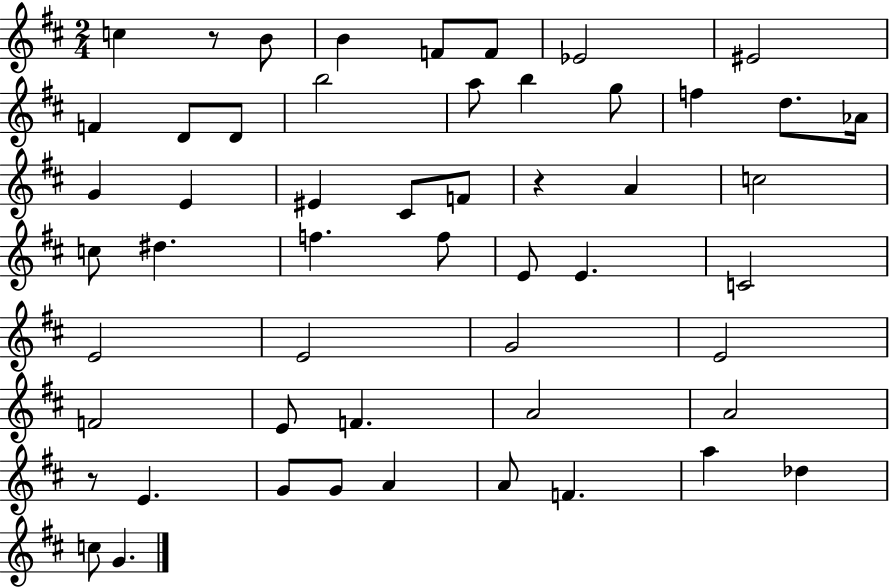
X:1
T:
M:2/4
L:1/8
K:D
=c2 z B | B2 =F =F | _E4 | ^E4 |
=F2 D D | b4 | a b2 g | =f2 d3/2 _A/2 |
G2 E2 | ^E2 C =F | z2 A2 | =c4 |
=c ^d3 | =f3 =f | E E3 | =C4 |
E4 | E4 | G4 | E4 |
=F4 | E =F3 | A4 | A4 |
z E3 | G G A2 | A =F3 | a2 _d2 |
=c G3 |]